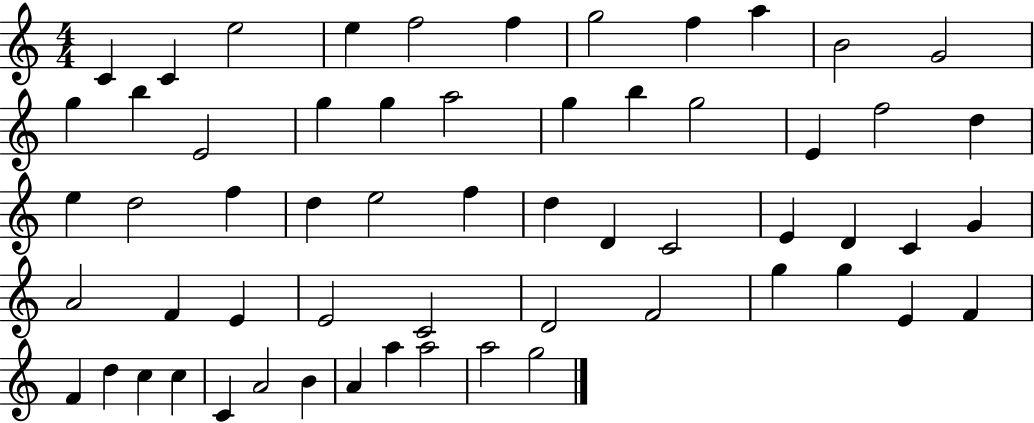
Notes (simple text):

C4/q C4/q E5/h E5/q F5/h F5/q G5/h F5/q A5/q B4/h G4/h G5/q B5/q E4/h G5/q G5/q A5/h G5/q B5/q G5/h E4/q F5/h D5/q E5/q D5/h F5/q D5/q E5/h F5/q D5/q D4/q C4/h E4/q D4/q C4/q G4/q A4/h F4/q E4/q E4/h C4/h D4/h F4/h G5/q G5/q E4/q F4/q F4/q D5/q C5/q C5/q C4/q A4/h B4/q A4/q A5/q A5/h A5/h G5/h